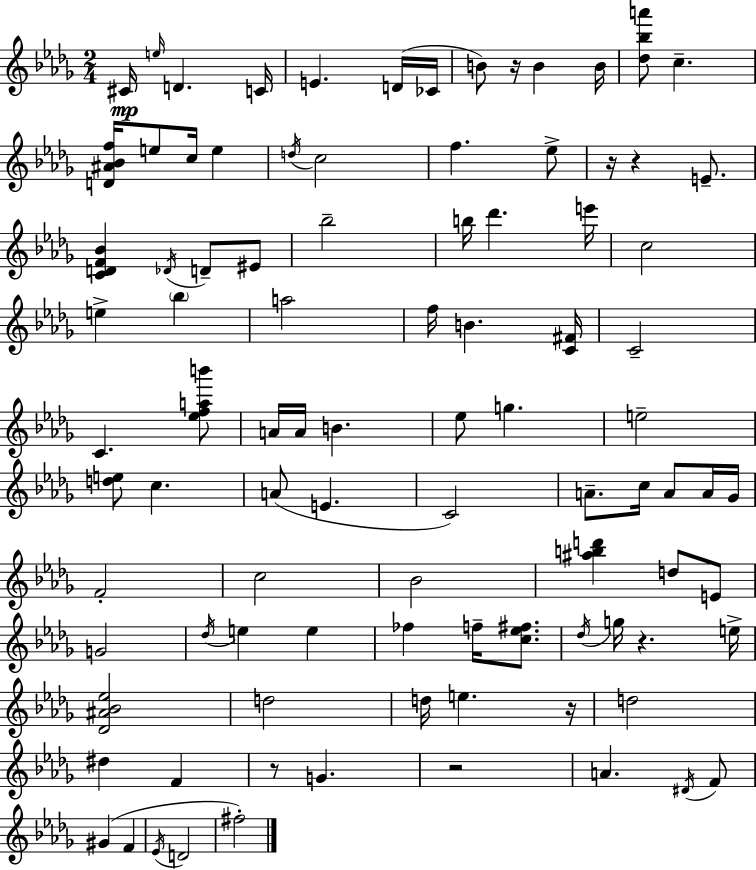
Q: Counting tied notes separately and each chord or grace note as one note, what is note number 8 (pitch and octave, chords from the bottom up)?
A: B4